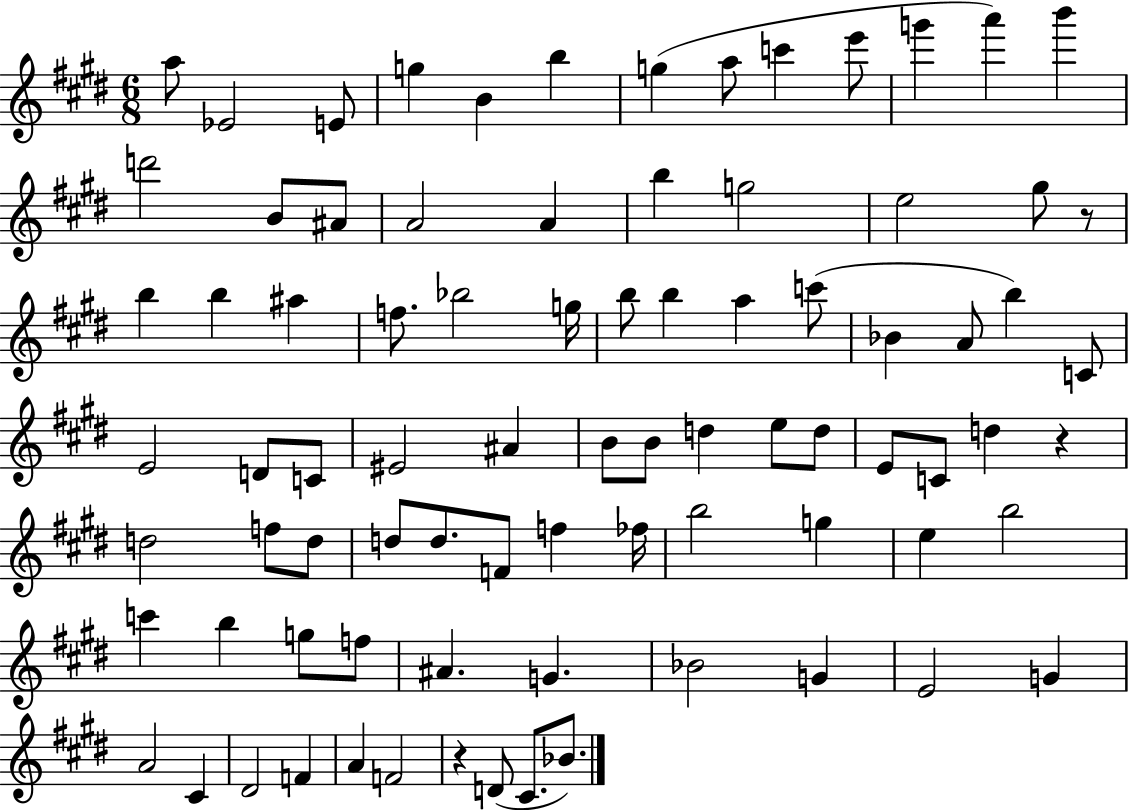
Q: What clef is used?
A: treble